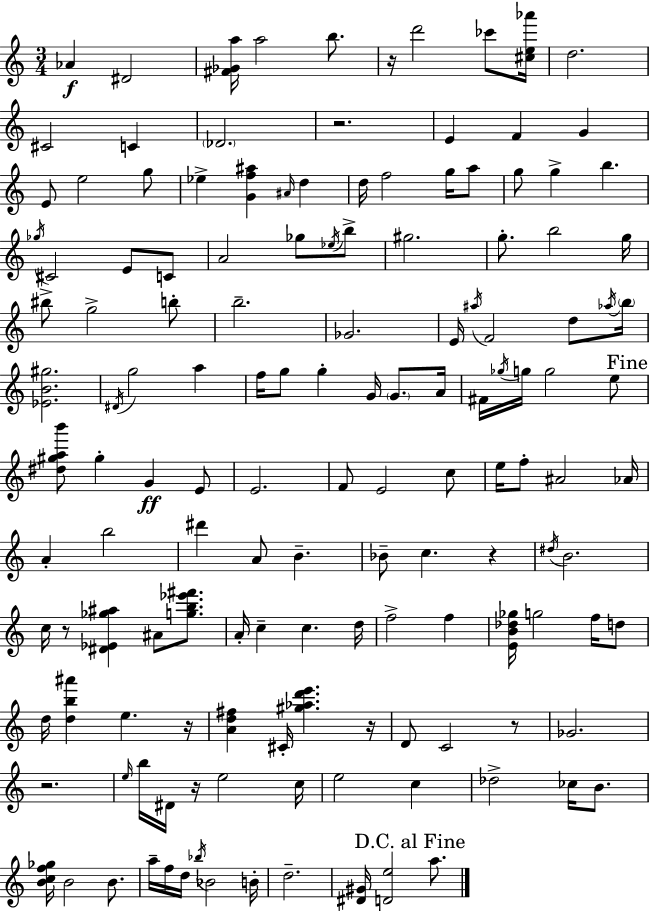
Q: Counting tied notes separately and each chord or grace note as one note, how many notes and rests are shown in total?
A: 143